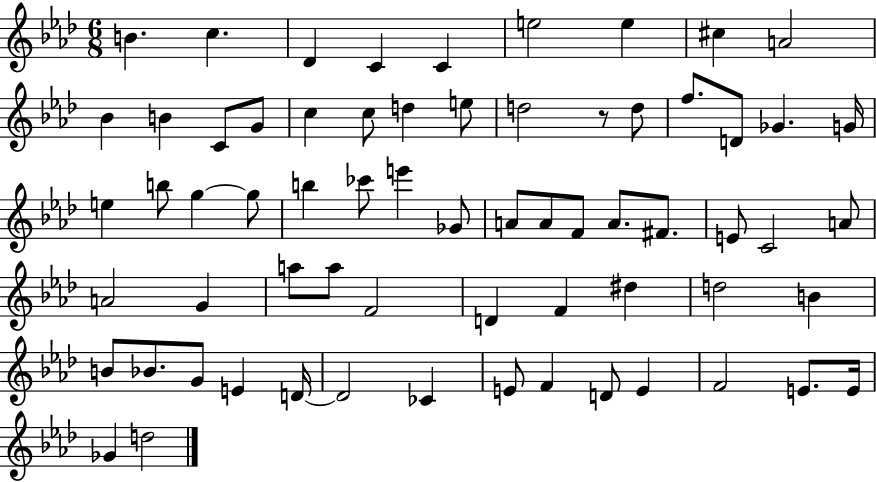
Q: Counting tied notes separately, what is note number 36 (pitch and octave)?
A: F#4